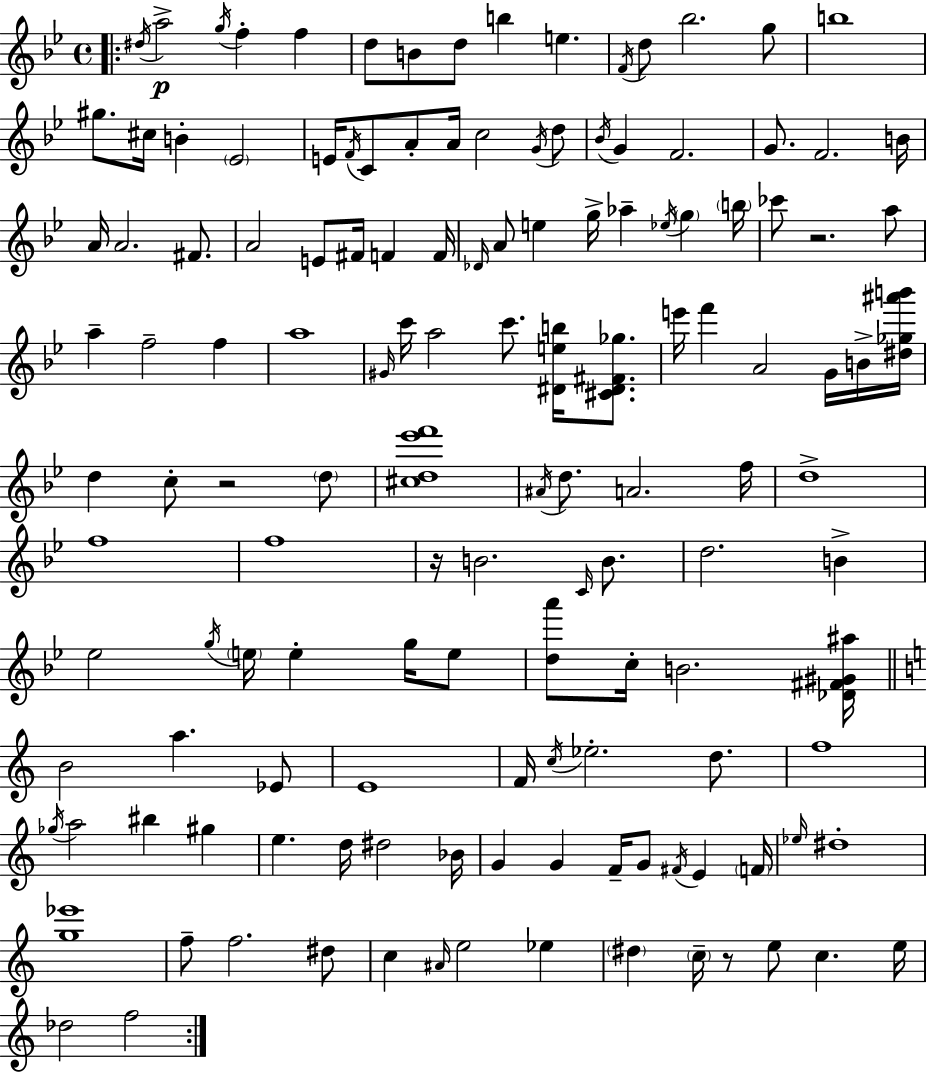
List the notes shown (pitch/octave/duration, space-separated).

{D#5/s} A5/h {G5/s} F5/q F5/q D5/e B4/e D5/e B5/q E5/q. {F4/s} D5/e Bb5/h. G5/e B5/w G#5/e. C#5/s B4/q Eb4/h E4/s {F4/s} C4/e A4/e A4/s C5/h {G4/s} D5/e {Bb4/s} G4/q F4/h. G4/e. F4/h. B4/s A4/s A4/h. F#4/e. A4/h E4/e F#4/s F4/q F4/s {Db4/s} A4/e E5/q G5/s Ab5/q {Eb5/s} G5/q B5/s Cb6/e R/h. A5/e A5/q F5/h F5/q A5/w {G#4/s} C6/s A5/h C6/e. [D#4,E5,B5]/s [C#4,D#4,F#4,Gb5]/e. E6/s F6/q A4/h G4/s B4/s [D#5,Gb5,A#6,B6]/s D5/q C5/e R/h D5/e [C#5,D5,Eb6,F6]/w {A#4/s} D5/e. A4/h. F5/s D5/w F5/w F5/w R/s B4/h. {C4/s} B4/e. D5/h. B4/q Eb5/h {G5/s} E5/s E5/q G5/s E5/e [D5,A6]/e C5/s B4/h. [Db4,F#4,G#4,A#5]/s B4/h A5/q. Eb4/e E4/w F4/s {C5/s} Eb5/h. D5/e. F5/w {Gb5/s} A5/h B#5/q G#5/q E5/q. D5/s D#5/h Bb4/s G4/q G4/q F4/s G4/e {F#4/s} E4/q F4/s {Eb5/s} D#5/w [G5,Eb6]/w F5/e F5/h. D#5/e C5/q {A#4/s} E5/h Eb5/q D#5/q C5/s R/e E5/e C5/q. E5/s Db5/h F5/h